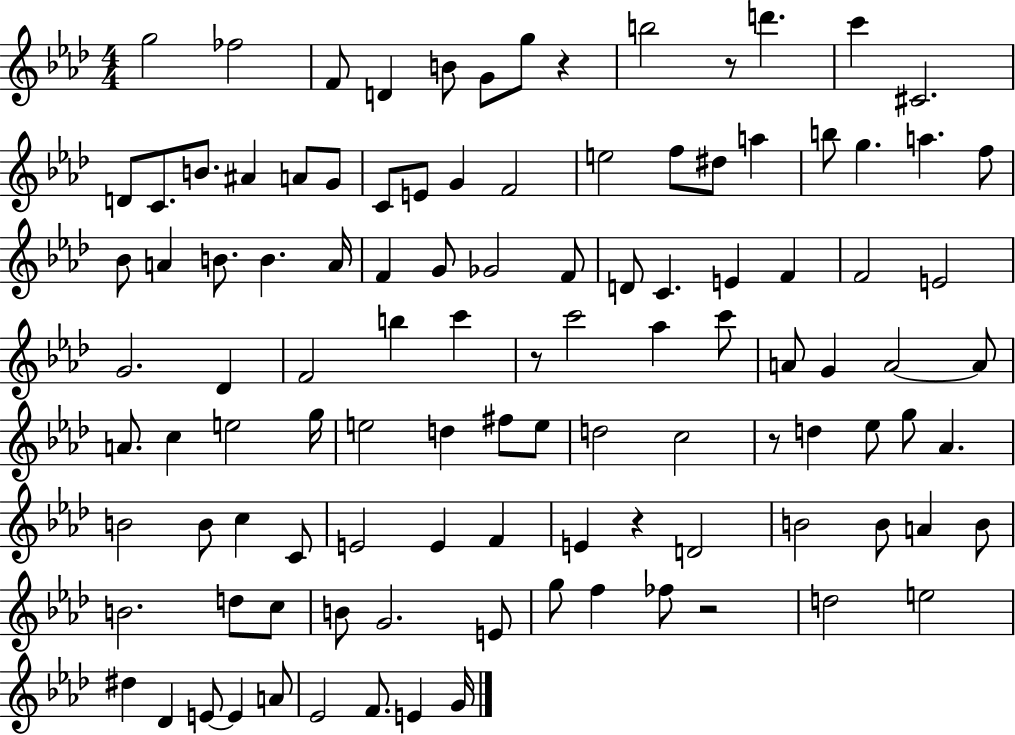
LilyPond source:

{
  \clef treble
  \numericTimeSignature
  \time 4/4
  \key aes \major
  g''2 fes''2 | f'8 d'4 b'8 g'8 g''8 r4 | b''2 r8 d'''4. | c'''4 cis'2. | \break d'8 c'8. b'8. ais'4 a'8 g'8 | c'8 e'8 g'4 f'2 | e''2 f''8 dis''8 a''4 | b''8 g''4. a''4. f''8 | \break bes'8 a'4 b'8. b'4. a'16 | f'4 g'8 ges'2 f'8 | d'8 c'4. e'4 f'4 | f'2 e'2 | \break g'2. des'4 | f'2 b''4 c'''4 | r8 c'''2 aes''4 c'''8 | a'8 g'4 a'2~ a'8 | \break a'8. c''4 e''2 g''16 | e''2 d''4 fis''8 e''8 | d''2 c''2 | r8 d''4 ees''8 g''8 aes'4. | \break b'2 b'8 c''4 c'8 | e'2 e'4 f'4 | e'4 r4 d'2 | b'2 b'8 a'4 b'8 | \break b'2. d''8 c''8 | b'8 g'2. e'8 | g''8 f''4 fes''8 r2 | d''2 e''2 | \break dis''4 des'4 e'8~ e'4 a'8 | ees'2 f'8. e'4 g'16 | \bar "|."
}